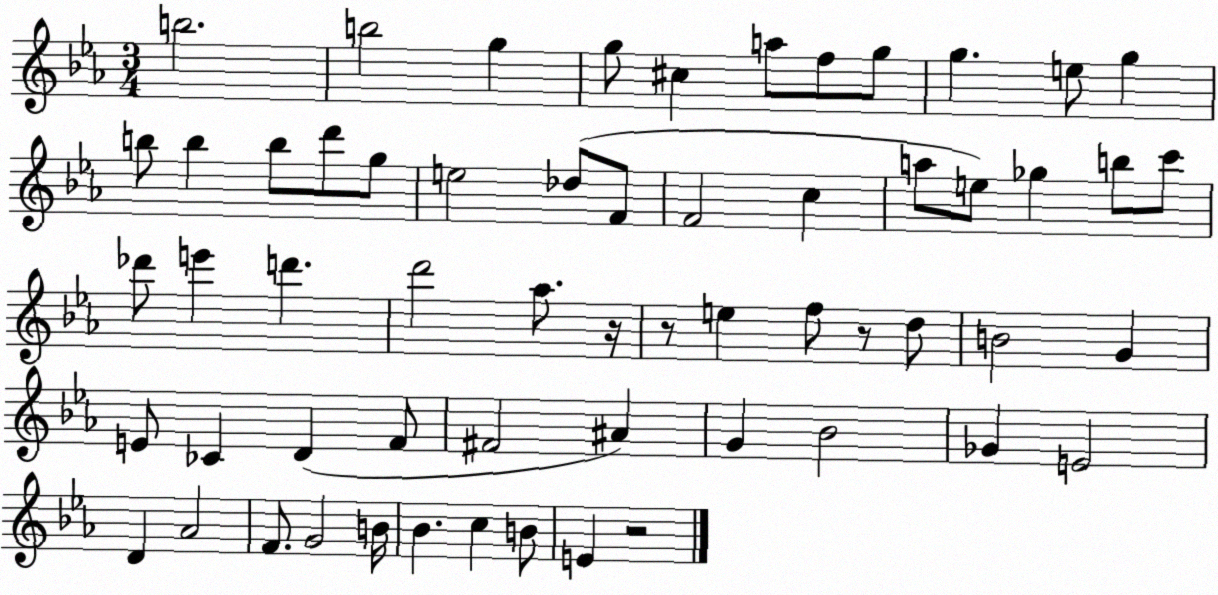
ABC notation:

X:1
T:
M:3/4
L:1/8
K:Eb
=b6 | =b4 g2 | g ^c2 =a f g | g3 =e g2 |
=b =b2 =b d' g | =e4 (_d F | F4 c2 | =a =e) _g2 =b c' |
_d' =e'2 =d'3 | d'4 a3/2 z/2 | z =e2 f z d | =B4 G2 |
=E _C2 (D2 F | ^F4 ^A2) | G2 B4 | _G2 =E4 |
D2 A4 | F3/2 G4 =B/2 | B3 c2 =B | =E2 z4 |]